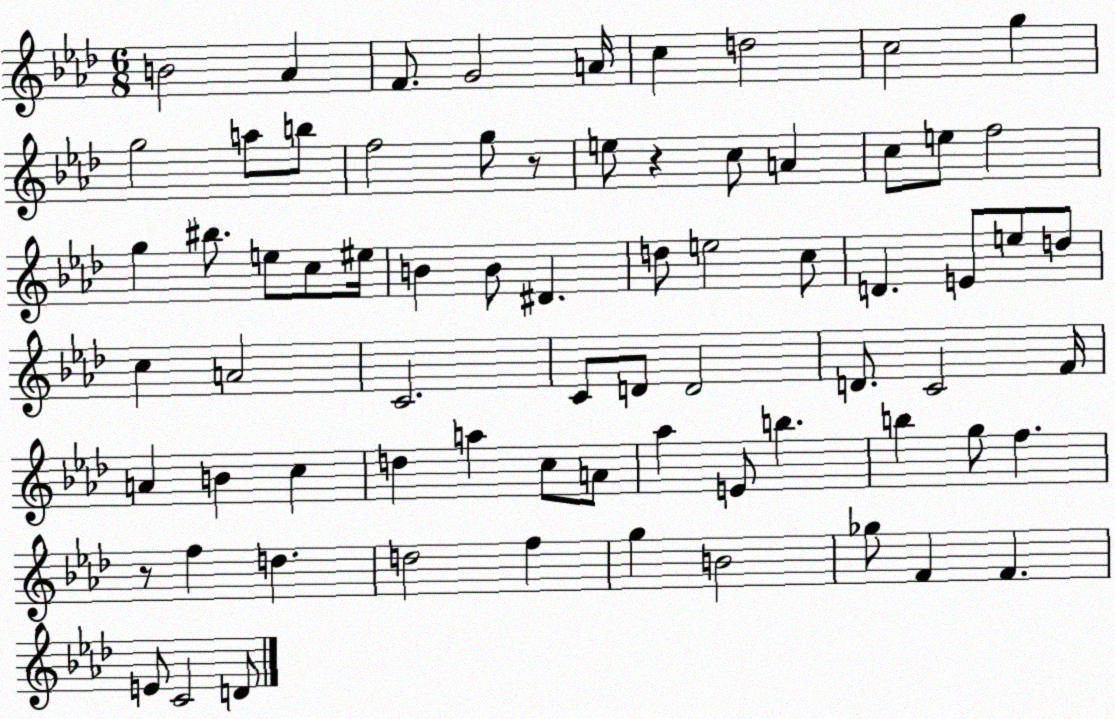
X:1
T:
M:6/8
L:1/8
K:Ab
=B4 A2 | F3/2 G4 =A/2 | c2 =d4 | c4 g2 |
g4 =a =b | f4 g z | =e z2 c =A2 | c =e f4 |
g2 ^b3/2 =e c ^e/2 | =B2 =B ^D3 | =d =e4 c | =D3 =E =e =d |
c2 =A4 | C6 | C =D =D4 | =D3/2 C4 F/2 |
=A2 =B2 c2 | =d2 =a2 c =A | a2 =E =b3 | =b2 g f3 |
z f2 =d3 | =d4 f2 | g2 =B4 | _g F2 F3 |
=E C4 =D |]